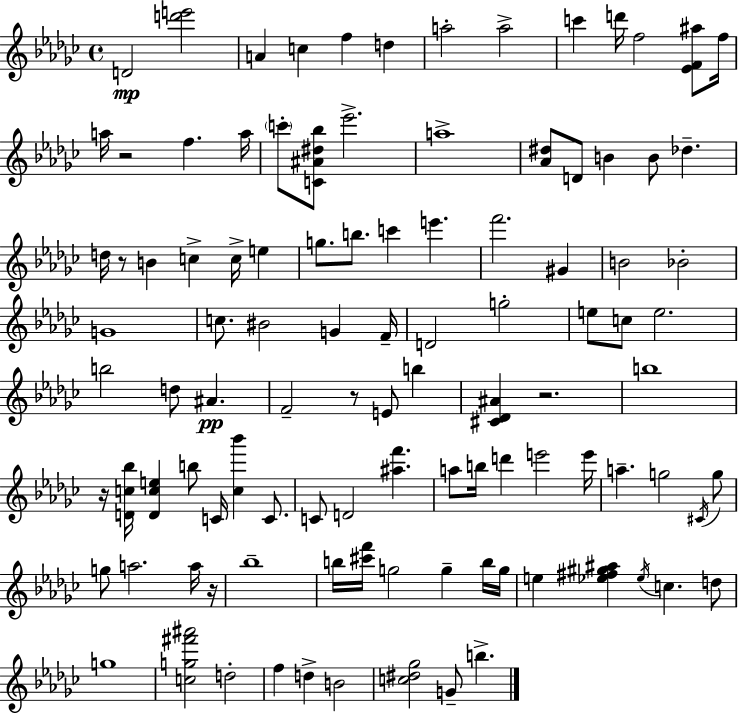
D4/h [D6,E6]/h A4/q C5/q F5/q D5/q A5/h A5/h C6/q D6/s F5/h [Eb4,F4,A#5]/e F5/s A5/s R/h F5/q. A5/s C6/e [C4,A#4,D#5,Bb5]/e Eb6/h. A5/w [Ab4,D#5]/e D4/e B4/q B4/e Db5/q. D5/s R/e B4/q C5/q C5/s E5/q G5/e. B5/e. C6/q E6/q. F6/h. G#4/q B4/h Bb4/h G4/w C5/e. B#4/h G4/q F4/s D4/h G5/h E5/e C5/e E5/h. B5/h D5/e A#4/q. F4/h R/e E4/e B5/q [C#4,Db4,A#4]/q R/h. B5/w R/s [D4,C5,Bb5]/s [D4,C5,E5]/q B5/e C4/s [C5,Bb6]/q C4/e. C4/e D4/h [A#5,F6]/q. A5/e B5/s D6/q E6/h E6/s A5/q. G5/h {C#4/s} G5/e G5/e A5/h. A5/s R/s Bb5/w B5/s [C#6,F6]/s G5/h G5/q B5/s G5/s E5/q [Eb5,F#5,G#5,A#5]/q {Eb5/s} C5/q. D5/e G5/w [C5,G5,F#6,A#6]/h D5/h F5/q D5/q B4/h [C5,D#5,Gb5]/h G4/e B5/q.